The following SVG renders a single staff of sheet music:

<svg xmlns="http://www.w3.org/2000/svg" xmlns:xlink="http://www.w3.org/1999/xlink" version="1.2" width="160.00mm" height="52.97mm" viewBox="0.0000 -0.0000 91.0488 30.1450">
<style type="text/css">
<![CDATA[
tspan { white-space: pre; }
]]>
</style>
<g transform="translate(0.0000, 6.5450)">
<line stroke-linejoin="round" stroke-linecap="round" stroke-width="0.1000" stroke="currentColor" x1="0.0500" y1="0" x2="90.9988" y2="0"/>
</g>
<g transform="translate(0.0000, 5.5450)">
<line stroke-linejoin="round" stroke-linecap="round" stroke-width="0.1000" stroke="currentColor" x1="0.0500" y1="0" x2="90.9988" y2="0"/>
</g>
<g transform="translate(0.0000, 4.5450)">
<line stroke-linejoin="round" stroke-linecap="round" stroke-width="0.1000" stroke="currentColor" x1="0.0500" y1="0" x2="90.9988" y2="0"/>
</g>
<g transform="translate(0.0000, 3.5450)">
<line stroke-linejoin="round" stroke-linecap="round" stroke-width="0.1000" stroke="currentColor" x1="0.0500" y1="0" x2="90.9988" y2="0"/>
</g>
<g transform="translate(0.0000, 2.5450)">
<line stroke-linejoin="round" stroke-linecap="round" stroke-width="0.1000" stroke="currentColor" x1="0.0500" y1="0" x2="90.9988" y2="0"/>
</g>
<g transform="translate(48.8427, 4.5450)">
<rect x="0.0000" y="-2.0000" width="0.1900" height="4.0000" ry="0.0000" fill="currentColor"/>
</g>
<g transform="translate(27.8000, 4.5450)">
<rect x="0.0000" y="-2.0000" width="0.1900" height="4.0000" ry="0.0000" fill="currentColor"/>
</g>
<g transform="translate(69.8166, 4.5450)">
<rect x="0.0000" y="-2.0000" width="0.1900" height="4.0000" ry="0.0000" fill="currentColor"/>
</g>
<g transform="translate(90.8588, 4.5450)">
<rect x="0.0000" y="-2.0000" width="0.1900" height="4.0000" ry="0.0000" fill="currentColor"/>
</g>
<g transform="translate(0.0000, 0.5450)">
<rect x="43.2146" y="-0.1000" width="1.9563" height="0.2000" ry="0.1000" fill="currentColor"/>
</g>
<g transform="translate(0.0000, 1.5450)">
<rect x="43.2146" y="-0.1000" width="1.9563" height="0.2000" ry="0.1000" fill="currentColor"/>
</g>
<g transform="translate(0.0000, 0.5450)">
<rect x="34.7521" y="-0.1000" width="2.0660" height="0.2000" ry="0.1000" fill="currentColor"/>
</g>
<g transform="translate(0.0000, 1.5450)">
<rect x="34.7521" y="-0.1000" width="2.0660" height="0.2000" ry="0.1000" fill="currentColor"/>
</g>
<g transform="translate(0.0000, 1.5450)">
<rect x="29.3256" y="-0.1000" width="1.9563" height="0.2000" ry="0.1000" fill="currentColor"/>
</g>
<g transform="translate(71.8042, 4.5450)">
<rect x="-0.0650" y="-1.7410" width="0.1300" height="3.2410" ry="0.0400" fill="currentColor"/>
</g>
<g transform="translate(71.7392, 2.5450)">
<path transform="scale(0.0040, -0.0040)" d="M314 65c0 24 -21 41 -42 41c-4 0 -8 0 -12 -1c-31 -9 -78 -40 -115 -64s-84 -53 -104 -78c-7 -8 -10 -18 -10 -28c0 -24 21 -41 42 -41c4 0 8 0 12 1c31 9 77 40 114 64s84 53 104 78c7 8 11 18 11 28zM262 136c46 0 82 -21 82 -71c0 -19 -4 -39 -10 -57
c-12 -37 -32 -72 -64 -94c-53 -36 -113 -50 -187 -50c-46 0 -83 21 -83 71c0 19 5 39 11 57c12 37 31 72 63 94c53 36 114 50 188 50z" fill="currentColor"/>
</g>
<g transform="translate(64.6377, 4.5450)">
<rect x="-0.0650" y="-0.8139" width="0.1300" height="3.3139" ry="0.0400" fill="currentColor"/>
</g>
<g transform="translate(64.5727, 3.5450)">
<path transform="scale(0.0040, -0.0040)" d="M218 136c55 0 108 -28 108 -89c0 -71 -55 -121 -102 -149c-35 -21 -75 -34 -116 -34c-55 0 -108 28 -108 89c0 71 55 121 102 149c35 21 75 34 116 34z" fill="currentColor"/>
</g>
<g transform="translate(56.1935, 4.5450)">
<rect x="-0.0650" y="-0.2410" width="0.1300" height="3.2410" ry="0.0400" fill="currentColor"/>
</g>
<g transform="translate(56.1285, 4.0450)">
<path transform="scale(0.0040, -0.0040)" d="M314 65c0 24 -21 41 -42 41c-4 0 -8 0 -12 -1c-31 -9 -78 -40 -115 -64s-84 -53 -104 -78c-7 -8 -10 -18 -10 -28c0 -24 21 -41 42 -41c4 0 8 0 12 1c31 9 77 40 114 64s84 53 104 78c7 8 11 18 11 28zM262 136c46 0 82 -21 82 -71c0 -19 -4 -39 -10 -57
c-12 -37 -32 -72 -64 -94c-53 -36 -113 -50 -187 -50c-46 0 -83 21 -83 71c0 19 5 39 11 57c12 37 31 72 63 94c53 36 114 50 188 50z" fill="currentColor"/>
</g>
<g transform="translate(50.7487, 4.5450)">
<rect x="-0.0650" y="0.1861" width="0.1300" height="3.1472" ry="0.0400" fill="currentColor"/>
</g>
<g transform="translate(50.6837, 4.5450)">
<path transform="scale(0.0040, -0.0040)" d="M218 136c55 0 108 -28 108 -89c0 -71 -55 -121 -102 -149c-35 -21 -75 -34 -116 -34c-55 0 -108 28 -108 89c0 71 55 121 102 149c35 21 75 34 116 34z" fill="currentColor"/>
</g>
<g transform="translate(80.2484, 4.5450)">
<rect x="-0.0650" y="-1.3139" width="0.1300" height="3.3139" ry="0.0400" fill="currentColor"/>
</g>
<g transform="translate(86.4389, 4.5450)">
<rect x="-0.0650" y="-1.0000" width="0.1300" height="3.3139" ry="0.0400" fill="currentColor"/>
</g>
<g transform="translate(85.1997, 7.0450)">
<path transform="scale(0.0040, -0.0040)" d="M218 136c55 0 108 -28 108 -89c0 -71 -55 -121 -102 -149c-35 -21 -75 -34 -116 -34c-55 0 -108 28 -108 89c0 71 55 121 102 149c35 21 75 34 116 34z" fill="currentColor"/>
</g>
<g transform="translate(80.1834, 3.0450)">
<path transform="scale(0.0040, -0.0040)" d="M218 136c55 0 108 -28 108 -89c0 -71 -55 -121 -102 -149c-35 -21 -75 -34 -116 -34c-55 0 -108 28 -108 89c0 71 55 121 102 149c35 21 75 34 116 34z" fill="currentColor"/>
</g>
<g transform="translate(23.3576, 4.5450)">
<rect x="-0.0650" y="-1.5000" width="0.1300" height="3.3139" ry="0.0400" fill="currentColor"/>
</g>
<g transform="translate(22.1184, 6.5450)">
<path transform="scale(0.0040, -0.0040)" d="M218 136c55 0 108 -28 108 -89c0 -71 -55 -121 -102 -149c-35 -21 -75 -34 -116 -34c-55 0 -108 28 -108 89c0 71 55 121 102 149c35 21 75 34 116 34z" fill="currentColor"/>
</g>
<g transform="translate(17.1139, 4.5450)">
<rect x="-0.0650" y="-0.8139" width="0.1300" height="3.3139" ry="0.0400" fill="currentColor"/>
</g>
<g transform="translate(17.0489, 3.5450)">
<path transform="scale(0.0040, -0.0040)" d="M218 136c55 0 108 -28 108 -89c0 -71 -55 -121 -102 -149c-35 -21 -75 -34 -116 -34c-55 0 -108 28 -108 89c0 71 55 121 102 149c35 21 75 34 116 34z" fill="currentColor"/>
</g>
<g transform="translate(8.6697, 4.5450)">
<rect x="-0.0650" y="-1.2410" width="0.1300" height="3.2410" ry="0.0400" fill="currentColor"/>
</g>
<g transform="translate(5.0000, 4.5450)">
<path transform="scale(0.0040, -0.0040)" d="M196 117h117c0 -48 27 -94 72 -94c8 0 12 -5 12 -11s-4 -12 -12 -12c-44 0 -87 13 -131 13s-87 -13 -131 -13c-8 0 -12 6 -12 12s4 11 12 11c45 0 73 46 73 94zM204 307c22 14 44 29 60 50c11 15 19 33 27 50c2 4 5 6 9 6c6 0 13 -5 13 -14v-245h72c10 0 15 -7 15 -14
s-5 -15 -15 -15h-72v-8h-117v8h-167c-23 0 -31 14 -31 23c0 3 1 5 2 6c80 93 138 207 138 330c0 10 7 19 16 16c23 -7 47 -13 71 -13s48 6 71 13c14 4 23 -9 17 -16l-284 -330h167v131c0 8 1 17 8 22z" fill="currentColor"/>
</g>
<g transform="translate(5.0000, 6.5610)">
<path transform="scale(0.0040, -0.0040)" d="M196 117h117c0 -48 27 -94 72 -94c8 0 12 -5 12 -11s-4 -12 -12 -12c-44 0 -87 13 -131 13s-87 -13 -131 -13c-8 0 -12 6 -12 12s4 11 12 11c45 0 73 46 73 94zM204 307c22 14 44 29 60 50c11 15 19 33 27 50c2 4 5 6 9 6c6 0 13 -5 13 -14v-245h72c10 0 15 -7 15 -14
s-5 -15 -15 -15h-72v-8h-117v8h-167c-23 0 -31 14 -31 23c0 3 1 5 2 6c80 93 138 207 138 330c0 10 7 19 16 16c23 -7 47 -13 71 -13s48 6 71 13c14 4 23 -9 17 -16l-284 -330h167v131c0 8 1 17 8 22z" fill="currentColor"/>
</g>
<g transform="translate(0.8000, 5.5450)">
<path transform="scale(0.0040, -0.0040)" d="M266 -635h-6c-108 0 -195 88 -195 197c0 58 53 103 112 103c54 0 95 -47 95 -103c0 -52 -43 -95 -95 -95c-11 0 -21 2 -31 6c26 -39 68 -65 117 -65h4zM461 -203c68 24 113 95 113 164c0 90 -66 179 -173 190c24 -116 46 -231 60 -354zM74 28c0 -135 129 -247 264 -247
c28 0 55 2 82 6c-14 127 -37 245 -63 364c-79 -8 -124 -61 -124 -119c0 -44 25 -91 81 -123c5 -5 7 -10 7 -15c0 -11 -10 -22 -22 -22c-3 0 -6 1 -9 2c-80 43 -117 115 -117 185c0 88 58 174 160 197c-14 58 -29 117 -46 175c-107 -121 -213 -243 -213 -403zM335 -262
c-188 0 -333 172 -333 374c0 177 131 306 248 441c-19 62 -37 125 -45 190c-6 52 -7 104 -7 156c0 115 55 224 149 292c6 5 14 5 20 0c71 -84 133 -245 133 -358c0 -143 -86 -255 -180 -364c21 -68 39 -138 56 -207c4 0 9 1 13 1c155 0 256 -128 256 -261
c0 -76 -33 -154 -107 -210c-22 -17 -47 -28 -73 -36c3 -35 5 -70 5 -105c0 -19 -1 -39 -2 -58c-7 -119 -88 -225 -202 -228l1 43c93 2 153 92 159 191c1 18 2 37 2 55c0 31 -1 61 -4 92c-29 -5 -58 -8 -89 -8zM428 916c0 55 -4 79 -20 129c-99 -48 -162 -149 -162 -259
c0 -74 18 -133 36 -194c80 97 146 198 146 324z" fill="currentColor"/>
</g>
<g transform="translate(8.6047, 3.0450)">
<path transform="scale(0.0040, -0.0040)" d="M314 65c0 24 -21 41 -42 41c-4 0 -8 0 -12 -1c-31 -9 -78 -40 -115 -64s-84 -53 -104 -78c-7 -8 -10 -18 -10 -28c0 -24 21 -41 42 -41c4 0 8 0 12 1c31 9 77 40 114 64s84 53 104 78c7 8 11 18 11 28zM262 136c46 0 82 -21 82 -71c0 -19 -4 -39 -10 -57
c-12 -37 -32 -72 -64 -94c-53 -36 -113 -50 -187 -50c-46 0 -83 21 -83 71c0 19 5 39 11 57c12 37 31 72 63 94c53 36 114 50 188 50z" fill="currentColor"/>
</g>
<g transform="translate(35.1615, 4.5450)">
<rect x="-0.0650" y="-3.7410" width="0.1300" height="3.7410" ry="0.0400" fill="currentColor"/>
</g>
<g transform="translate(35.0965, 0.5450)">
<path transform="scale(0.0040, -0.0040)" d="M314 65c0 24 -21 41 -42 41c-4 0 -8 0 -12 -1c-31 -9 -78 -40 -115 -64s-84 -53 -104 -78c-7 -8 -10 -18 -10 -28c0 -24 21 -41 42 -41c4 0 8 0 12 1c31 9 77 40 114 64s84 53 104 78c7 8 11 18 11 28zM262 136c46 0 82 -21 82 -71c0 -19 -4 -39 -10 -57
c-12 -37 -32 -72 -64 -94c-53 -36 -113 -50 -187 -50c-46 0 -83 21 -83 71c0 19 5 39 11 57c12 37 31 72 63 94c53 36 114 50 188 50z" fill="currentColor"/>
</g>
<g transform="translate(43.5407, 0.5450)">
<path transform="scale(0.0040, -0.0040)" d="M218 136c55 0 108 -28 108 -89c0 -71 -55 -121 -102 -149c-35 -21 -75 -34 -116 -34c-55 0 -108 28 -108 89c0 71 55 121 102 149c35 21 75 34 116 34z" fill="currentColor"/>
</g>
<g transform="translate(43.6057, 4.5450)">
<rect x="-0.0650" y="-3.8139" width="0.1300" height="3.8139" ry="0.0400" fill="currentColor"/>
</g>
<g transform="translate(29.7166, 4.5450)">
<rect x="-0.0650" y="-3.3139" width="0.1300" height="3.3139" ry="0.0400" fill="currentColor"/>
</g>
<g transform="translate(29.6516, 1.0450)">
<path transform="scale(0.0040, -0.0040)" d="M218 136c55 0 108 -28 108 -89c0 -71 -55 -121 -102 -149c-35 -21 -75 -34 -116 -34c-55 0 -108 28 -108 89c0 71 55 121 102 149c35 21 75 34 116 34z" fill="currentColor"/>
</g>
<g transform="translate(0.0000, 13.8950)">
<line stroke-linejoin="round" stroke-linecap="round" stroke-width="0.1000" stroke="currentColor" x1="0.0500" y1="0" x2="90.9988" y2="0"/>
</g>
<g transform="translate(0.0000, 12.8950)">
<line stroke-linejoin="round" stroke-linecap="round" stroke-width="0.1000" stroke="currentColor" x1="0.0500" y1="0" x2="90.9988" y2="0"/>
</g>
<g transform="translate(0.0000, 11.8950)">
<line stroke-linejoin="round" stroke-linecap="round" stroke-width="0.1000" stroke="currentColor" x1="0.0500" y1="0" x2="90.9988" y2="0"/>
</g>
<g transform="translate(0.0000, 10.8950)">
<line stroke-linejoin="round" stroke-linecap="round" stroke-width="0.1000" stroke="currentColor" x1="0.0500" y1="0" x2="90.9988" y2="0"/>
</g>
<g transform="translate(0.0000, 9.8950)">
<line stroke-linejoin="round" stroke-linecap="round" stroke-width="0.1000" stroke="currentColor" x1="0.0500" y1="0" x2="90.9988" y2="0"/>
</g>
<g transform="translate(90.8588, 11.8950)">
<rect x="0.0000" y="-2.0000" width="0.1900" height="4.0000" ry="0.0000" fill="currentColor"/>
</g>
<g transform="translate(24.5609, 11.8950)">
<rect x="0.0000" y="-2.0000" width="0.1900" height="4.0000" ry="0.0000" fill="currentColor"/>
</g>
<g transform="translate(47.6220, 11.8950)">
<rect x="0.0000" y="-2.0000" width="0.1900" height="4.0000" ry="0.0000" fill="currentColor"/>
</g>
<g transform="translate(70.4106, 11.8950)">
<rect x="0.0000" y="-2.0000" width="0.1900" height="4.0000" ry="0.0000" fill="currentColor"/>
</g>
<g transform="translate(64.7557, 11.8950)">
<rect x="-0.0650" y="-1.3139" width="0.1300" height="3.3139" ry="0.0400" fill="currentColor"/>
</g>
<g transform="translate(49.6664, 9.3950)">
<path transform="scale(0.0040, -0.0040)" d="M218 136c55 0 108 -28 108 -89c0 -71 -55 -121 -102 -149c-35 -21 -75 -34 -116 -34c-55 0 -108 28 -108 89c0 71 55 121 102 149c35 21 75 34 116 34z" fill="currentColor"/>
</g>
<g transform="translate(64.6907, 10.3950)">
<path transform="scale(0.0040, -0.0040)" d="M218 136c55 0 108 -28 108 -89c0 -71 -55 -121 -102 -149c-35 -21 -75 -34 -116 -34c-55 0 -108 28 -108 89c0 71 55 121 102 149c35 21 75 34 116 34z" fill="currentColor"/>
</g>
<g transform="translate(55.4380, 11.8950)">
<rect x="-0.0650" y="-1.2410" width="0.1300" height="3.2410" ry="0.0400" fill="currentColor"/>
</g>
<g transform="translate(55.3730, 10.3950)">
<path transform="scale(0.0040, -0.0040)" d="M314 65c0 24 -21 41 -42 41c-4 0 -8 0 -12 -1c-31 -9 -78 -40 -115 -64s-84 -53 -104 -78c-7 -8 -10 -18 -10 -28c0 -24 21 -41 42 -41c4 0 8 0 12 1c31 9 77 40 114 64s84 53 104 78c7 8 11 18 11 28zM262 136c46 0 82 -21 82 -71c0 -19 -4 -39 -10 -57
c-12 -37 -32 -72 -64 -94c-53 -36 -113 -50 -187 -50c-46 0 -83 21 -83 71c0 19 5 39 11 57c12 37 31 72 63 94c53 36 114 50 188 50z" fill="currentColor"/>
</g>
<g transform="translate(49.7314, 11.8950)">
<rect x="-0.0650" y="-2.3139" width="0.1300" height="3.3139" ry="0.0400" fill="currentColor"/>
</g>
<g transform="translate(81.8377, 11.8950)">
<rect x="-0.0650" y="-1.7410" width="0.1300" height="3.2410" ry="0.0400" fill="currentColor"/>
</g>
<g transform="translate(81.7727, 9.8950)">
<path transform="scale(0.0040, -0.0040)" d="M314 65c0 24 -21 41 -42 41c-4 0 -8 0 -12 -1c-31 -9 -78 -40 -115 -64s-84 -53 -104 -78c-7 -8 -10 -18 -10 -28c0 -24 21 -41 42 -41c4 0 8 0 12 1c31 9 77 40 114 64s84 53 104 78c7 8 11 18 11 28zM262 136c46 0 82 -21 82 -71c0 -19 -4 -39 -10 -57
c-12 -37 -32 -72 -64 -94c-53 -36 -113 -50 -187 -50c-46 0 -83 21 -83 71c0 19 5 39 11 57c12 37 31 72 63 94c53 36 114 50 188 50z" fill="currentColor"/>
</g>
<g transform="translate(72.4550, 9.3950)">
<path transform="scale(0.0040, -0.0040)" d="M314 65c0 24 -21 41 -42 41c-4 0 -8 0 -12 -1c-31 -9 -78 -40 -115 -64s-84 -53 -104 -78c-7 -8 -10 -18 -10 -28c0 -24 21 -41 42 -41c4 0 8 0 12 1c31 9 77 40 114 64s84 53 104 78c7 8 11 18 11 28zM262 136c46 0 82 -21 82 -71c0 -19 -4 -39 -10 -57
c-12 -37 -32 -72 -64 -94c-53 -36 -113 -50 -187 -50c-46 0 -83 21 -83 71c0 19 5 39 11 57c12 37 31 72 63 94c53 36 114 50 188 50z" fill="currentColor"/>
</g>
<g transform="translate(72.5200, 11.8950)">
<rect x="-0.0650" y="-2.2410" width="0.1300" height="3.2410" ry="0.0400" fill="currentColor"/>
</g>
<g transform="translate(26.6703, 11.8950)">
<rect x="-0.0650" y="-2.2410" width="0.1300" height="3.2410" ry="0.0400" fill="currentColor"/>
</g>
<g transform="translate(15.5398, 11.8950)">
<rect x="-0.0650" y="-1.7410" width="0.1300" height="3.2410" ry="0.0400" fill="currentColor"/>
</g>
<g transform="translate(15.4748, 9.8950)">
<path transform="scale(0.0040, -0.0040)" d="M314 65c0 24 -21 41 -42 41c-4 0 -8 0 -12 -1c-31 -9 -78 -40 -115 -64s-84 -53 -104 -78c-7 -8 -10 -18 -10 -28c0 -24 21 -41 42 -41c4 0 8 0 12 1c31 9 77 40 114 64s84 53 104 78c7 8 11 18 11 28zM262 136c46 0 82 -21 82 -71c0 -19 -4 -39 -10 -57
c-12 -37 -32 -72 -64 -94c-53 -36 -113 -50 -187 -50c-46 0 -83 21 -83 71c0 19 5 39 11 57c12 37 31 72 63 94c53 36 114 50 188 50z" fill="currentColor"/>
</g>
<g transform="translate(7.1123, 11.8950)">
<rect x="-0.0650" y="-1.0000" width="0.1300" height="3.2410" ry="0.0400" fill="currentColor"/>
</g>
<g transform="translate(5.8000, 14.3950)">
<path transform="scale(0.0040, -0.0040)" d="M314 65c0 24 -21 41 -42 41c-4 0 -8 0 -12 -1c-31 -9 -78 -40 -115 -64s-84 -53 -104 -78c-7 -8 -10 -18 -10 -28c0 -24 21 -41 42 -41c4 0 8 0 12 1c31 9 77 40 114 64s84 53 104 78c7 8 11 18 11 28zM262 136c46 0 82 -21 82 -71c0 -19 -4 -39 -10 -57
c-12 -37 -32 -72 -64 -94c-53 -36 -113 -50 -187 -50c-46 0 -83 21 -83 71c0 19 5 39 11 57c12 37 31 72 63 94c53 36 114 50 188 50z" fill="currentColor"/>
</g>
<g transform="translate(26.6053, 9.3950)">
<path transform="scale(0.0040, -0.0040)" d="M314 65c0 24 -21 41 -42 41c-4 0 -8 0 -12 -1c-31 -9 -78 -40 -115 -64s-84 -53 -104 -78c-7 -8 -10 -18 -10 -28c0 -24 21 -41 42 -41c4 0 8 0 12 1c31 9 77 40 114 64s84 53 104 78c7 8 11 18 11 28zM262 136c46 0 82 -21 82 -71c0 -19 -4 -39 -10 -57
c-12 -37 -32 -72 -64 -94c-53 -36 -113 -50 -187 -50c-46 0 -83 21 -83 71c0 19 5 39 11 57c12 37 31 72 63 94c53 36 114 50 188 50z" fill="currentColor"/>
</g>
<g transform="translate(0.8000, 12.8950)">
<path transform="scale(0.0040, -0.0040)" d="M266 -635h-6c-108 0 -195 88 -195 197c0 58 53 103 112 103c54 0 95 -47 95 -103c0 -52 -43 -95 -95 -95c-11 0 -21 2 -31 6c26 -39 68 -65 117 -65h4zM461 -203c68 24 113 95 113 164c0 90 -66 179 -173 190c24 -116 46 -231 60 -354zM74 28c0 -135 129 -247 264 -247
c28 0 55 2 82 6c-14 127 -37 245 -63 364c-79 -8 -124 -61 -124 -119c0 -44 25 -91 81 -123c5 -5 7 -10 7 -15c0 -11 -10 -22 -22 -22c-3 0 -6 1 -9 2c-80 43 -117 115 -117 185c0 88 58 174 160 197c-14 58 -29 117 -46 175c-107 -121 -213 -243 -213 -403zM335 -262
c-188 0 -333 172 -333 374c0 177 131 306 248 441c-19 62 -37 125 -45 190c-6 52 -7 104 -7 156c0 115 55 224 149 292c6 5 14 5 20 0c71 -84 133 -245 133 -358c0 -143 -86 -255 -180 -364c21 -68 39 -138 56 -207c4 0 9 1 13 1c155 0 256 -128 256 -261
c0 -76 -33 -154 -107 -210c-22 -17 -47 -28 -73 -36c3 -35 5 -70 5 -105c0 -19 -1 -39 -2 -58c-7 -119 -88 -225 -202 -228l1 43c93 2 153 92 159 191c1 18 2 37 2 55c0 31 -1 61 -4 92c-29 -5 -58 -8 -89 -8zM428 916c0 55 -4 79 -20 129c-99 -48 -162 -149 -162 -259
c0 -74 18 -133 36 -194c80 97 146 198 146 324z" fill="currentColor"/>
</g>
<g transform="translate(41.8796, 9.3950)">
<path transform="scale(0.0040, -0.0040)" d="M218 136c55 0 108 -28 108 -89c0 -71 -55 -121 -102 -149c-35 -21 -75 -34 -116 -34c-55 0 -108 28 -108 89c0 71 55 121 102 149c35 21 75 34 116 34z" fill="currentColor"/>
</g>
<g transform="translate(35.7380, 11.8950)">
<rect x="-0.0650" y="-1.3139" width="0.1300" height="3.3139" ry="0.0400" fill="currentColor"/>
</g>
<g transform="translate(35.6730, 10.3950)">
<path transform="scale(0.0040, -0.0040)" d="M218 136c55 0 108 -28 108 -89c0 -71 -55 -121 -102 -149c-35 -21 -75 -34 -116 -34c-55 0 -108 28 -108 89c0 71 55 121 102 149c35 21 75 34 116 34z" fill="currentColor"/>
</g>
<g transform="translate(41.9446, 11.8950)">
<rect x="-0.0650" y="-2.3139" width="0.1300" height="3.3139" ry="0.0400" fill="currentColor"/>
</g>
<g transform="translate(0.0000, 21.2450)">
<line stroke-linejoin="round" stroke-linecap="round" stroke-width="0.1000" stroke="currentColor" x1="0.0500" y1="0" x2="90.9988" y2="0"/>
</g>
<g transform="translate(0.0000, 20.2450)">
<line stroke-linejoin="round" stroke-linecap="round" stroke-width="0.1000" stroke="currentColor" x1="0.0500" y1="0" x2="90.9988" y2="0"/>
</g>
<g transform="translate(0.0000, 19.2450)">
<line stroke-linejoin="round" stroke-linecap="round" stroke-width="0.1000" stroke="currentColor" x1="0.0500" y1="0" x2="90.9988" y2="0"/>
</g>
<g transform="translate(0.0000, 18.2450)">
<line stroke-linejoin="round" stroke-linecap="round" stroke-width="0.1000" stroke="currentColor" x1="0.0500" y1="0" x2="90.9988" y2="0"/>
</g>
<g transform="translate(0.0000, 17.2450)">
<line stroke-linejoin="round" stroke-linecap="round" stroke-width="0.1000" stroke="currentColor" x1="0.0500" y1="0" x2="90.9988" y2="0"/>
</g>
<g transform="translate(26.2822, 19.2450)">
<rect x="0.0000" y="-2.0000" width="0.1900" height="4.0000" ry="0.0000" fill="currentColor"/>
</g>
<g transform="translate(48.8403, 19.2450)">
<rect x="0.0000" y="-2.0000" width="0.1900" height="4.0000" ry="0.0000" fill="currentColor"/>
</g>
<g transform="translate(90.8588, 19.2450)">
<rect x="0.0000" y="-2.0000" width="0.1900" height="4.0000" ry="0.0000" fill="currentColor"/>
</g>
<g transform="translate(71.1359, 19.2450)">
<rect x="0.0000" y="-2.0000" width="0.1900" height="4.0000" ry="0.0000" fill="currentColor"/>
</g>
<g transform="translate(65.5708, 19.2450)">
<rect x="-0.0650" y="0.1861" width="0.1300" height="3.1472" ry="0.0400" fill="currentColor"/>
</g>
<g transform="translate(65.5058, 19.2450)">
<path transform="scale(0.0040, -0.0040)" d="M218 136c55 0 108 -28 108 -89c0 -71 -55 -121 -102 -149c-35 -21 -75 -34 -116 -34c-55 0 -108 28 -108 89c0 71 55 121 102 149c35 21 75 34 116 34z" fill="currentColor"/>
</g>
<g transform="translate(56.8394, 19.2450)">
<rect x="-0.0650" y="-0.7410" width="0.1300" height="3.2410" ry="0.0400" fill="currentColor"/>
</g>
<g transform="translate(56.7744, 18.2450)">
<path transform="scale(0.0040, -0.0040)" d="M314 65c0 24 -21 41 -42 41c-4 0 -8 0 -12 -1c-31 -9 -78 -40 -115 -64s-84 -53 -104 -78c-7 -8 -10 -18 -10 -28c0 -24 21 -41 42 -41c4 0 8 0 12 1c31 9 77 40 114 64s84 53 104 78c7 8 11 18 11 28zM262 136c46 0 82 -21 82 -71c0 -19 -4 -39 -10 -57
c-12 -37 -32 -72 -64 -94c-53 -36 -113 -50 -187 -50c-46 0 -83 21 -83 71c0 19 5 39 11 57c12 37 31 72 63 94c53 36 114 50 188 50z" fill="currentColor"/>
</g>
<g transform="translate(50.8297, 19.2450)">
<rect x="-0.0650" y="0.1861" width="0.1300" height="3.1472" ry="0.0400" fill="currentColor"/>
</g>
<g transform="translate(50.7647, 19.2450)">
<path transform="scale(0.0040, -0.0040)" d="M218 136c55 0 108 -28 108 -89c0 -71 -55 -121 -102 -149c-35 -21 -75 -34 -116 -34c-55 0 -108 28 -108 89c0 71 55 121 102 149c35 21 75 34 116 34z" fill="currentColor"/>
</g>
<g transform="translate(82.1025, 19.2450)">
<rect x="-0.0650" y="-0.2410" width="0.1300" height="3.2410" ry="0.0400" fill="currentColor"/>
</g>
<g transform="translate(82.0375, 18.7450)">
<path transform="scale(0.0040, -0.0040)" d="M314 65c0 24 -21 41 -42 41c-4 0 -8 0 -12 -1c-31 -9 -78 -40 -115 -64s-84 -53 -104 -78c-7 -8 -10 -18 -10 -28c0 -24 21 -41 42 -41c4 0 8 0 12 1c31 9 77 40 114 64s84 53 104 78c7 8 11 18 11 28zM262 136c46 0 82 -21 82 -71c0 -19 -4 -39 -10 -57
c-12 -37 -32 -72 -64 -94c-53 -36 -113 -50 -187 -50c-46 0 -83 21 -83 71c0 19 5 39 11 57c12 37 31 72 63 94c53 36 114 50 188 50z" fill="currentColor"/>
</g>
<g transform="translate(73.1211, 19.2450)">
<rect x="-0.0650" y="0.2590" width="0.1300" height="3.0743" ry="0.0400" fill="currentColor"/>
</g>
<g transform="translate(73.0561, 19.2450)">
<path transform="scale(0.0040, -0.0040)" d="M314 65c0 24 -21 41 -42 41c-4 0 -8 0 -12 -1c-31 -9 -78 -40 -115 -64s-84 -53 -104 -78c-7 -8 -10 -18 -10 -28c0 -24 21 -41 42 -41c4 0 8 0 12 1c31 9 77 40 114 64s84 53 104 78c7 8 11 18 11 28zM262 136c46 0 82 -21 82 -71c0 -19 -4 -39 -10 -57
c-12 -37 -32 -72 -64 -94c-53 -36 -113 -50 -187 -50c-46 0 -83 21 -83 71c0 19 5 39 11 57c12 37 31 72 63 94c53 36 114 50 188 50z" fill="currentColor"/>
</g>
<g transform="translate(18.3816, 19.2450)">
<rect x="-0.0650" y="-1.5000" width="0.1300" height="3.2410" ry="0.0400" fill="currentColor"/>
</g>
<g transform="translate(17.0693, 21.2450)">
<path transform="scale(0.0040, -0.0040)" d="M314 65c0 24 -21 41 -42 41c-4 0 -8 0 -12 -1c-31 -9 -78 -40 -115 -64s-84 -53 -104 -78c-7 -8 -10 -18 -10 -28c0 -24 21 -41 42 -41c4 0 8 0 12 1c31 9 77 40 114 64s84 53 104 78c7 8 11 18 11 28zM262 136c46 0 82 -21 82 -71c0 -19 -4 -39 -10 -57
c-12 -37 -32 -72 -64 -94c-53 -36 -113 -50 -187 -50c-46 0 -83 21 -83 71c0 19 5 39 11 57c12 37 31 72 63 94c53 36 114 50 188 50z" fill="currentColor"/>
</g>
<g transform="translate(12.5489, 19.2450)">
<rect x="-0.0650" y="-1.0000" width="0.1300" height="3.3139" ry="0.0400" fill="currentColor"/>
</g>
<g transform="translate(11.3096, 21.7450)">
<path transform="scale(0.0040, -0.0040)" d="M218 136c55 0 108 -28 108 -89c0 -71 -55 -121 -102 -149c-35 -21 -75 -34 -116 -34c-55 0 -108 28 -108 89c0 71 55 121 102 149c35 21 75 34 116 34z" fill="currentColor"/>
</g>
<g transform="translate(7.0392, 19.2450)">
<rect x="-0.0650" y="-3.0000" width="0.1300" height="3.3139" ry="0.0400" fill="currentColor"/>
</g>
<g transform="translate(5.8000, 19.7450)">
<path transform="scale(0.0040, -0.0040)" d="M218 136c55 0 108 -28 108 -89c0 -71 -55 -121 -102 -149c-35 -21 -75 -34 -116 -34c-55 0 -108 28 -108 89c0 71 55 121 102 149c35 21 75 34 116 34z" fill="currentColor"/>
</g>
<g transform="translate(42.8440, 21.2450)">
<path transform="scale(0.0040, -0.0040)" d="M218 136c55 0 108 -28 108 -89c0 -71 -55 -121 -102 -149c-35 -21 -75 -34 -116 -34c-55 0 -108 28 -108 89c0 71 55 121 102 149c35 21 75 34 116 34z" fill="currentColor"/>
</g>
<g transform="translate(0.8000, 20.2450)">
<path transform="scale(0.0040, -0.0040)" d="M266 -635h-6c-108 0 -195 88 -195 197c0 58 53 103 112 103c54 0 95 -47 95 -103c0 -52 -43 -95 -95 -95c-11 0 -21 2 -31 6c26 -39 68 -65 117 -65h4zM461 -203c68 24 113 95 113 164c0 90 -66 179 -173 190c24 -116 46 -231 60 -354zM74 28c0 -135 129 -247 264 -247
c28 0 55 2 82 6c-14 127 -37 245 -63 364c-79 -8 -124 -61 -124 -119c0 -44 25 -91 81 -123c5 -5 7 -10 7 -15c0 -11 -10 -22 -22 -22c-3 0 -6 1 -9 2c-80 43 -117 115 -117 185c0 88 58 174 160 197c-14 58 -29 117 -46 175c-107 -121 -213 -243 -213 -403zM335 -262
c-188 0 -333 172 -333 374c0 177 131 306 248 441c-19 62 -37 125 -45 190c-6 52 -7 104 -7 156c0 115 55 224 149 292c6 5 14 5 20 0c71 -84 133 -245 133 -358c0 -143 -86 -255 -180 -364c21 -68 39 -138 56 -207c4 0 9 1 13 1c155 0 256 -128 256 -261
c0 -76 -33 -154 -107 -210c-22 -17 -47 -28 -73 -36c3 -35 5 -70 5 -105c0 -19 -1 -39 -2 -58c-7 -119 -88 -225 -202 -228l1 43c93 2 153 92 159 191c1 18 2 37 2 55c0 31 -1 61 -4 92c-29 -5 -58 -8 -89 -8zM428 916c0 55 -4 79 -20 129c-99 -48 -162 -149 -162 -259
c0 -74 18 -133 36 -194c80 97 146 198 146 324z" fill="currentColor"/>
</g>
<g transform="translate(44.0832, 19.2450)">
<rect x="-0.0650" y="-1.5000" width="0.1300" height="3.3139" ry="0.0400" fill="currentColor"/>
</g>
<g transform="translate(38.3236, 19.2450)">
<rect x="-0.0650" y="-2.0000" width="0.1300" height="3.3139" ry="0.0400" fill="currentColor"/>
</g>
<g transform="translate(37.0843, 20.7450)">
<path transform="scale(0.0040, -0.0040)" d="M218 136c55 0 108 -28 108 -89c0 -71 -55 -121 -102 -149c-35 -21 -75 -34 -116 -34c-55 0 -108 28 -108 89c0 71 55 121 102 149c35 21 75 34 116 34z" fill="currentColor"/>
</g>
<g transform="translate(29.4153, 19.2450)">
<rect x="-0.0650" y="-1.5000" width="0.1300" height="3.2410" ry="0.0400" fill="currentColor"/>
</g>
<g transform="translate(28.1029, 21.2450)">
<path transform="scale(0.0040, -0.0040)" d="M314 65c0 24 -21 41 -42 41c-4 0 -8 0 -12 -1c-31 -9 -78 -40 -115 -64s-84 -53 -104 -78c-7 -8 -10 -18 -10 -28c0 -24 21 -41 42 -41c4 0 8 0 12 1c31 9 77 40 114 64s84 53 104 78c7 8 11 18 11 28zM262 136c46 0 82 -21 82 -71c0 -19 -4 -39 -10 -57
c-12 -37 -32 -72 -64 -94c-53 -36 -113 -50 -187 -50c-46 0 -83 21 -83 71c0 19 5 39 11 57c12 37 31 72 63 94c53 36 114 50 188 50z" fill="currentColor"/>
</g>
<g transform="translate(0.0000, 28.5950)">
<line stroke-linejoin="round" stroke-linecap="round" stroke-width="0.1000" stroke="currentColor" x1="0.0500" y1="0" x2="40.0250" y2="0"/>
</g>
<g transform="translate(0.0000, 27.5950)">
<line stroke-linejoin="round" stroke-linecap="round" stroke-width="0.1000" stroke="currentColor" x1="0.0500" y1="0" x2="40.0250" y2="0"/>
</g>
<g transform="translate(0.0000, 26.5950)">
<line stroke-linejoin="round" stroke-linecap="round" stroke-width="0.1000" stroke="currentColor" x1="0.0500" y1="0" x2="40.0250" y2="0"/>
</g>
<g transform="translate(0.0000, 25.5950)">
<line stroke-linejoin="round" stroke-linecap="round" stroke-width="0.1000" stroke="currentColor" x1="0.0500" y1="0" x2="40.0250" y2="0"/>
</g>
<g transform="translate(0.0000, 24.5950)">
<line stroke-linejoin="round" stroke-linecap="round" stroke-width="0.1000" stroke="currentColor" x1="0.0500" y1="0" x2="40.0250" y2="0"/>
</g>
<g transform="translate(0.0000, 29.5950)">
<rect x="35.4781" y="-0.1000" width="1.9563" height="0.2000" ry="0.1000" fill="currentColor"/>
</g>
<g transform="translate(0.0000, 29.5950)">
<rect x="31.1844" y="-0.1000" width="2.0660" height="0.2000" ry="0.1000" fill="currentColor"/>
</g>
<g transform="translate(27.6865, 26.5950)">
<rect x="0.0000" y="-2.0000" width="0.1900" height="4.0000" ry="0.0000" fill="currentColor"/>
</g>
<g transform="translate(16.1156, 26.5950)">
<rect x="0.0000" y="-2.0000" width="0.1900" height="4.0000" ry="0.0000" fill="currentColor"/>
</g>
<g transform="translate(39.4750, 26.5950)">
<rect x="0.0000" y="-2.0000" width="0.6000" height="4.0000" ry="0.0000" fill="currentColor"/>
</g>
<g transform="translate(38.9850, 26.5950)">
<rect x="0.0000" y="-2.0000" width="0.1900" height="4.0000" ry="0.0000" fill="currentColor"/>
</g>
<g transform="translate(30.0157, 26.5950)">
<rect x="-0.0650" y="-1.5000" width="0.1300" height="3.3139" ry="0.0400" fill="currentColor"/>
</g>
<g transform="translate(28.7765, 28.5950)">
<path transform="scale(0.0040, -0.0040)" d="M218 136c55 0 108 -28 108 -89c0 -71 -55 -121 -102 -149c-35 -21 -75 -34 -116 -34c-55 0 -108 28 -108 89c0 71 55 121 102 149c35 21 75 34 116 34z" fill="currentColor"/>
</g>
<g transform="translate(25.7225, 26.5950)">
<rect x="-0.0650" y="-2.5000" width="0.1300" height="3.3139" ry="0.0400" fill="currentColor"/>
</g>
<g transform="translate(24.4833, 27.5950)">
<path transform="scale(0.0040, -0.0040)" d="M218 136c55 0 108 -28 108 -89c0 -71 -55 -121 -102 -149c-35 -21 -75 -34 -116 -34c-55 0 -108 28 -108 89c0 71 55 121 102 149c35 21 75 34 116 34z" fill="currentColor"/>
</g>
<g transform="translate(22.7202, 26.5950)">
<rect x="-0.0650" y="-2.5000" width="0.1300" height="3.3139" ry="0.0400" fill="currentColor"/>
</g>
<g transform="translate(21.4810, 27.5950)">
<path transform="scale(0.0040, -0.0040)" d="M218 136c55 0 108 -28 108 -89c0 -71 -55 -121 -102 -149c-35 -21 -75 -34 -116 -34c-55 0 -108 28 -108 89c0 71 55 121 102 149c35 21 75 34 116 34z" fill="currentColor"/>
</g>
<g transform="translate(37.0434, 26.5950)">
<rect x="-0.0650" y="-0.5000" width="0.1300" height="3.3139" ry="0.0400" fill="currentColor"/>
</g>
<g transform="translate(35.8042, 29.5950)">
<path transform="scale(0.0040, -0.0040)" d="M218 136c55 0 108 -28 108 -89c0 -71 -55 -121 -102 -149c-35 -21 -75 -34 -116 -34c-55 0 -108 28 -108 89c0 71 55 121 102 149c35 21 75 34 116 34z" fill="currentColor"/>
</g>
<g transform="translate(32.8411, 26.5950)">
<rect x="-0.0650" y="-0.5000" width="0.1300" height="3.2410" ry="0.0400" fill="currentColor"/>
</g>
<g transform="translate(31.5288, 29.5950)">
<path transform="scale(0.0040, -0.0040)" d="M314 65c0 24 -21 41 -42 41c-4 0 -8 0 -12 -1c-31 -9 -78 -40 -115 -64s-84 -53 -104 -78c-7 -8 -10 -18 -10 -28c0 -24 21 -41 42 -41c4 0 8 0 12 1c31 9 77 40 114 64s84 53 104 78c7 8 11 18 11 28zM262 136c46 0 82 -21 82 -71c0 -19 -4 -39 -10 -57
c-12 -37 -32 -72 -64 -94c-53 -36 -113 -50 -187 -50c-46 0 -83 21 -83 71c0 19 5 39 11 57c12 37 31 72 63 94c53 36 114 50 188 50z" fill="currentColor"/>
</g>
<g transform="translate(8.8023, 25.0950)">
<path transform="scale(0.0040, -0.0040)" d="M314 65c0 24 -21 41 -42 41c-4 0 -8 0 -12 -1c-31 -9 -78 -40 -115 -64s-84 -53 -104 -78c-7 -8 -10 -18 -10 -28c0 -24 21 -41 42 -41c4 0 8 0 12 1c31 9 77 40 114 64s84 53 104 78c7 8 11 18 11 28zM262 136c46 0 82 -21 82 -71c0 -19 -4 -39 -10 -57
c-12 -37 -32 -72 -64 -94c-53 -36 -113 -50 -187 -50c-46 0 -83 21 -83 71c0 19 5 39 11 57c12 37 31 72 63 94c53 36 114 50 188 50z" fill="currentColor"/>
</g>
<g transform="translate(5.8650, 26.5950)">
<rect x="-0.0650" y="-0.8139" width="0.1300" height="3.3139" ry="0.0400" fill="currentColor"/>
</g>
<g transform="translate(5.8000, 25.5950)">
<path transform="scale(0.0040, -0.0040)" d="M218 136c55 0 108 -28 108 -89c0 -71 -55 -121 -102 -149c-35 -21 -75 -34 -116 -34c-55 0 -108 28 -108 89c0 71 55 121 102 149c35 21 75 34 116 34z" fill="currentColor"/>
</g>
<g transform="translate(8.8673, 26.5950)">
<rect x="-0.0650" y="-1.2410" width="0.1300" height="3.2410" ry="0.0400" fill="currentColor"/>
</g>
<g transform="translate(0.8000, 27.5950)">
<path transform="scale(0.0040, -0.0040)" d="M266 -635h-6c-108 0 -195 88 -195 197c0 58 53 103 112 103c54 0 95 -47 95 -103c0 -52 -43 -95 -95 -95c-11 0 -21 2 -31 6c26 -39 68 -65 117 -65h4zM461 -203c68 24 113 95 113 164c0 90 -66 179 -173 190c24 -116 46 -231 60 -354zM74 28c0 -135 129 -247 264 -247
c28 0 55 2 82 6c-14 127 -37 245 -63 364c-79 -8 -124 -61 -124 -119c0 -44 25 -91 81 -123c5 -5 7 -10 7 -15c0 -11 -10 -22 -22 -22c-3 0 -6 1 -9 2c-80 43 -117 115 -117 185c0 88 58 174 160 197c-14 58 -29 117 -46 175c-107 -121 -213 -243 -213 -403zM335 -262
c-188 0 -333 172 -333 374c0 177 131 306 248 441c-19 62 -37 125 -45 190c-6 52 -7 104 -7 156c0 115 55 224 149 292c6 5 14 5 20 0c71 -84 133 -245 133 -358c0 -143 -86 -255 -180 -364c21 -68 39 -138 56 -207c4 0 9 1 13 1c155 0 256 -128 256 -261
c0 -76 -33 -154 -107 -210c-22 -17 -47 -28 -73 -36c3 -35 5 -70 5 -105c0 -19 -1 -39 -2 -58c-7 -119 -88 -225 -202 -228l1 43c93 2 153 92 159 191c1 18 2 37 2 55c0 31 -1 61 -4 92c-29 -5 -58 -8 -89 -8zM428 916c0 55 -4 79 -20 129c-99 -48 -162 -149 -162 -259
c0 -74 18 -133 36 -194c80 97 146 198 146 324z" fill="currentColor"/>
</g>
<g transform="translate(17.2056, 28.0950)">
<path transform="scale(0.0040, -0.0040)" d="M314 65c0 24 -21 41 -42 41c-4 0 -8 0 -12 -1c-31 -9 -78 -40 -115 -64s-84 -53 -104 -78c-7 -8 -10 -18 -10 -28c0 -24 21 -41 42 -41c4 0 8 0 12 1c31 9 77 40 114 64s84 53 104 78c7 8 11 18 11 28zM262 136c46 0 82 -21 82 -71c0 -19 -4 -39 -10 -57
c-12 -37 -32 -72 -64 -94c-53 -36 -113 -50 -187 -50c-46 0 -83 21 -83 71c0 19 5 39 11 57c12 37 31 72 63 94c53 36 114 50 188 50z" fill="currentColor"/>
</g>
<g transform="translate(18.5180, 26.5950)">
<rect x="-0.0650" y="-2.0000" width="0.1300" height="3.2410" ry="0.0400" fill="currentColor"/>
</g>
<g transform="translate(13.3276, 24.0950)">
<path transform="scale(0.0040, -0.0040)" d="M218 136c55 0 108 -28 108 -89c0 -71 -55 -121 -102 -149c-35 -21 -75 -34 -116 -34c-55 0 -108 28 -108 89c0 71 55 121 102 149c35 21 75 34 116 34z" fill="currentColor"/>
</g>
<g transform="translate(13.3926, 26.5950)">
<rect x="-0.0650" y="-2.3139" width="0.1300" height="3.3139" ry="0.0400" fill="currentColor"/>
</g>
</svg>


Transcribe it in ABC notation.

X:1
T:
M:4/4
L:1/8
K:C
e4 d2 E2 | b2 c'4 c'2 | B2 c4 d2 | f4 e2 D2 |
D4 f4 | g4 e2 g2 | g2 e4 e2 | g4 f4 |
A2 D2 E4 | E4 F2 E2 | B2 d4 B2 | B4 c4 |
d2 e4 g2 | F4 G2 G2 | E2 C4 C2 |]